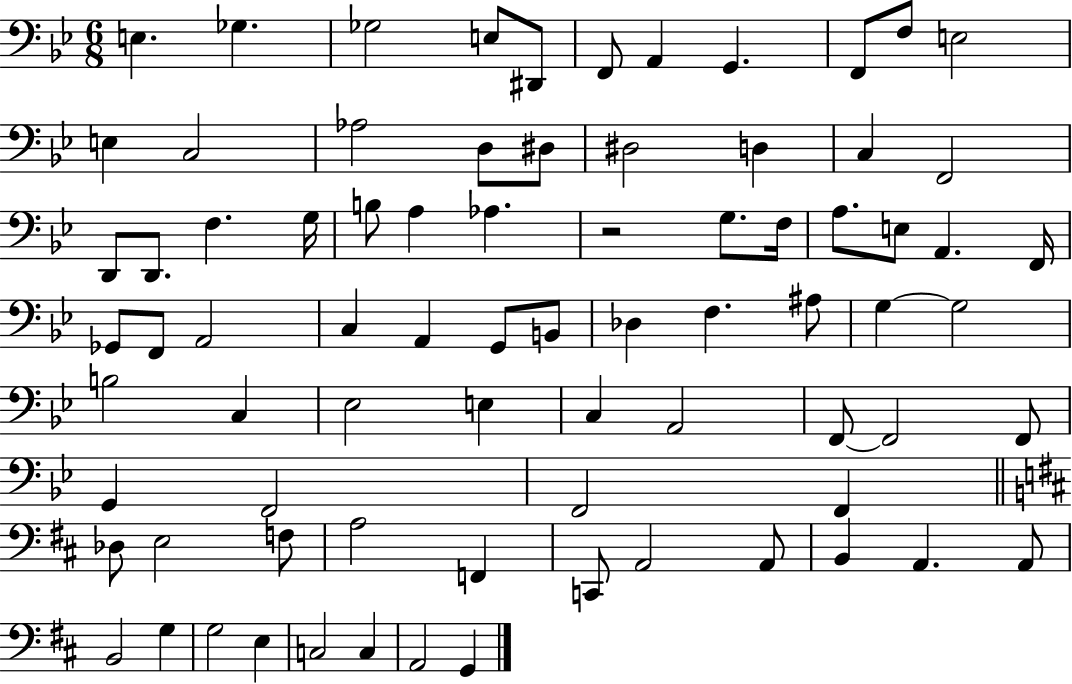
X:1
T:
M:6/8
L:1/8
K:Bb clef=bass
=E,3 _G,3 | _G,4 =E, ^D,, | F,, A,,2 G,,3 | F,, F, =E,4 |
=E,2 C,4 | _A,4 D, ^D, | ^D,4 =D,2 | C,2 F,,4 |
D,, D,,3/2 F,3 G,/2 | =B, A,2 _A,3 | z4 G,3/2 F,/2 | A,3/2 =E, A,,3 F,,/2 |
_G,, F,, A,,4 | C,2 A,,2 G,, =B,, | _D,2 F,3 ^A, | G,2- G,4 |
=B,4 C,2 | E,4 =E,2 | C,2 A,,4 | F,,- F,,4 F,, |
G,,2 F,,4 | F,,4 F,,2 ||
K:Bm clef=bass
_D, E,4 =F, | A,4 =F,,2 | =C,, A,,4 A,, | B,,2 A,,3 A,, |
B,,4 G,2 | G,4 E,2 | =C,4 =C,2 | A,,4 G,,2 |]